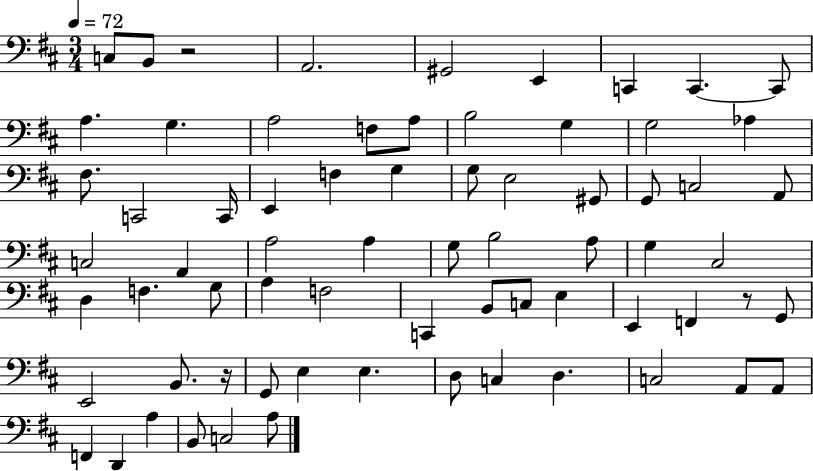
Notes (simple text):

C3/e B2/e R/h A2/h. G#2/h E2/q C2/q C2/q. C2/e A3/q. G3/q. A3/h F3/e A3/e B3/h G3/q G3/h Ab3/q F#3/e. C2/h C2/s E2/q F3/q G3/q G3/e E3/h G#2/e G2/e C3/h A2/e C3/h A2/q A3/h A3/q G3/e B3/h A3/e G3/q C#3/h D3/q F3/q. G3/e A3/q F3/h C2/q B2/e C3/e E3/q E2/q F2/q R/e G2/e E2/h B2/e. R/s G2/e E3/q E3/q. D3/e C3/q D3/q. C3/h A2/e A2/e F2/q D2/q A3/q B2/e C3/h A3/e